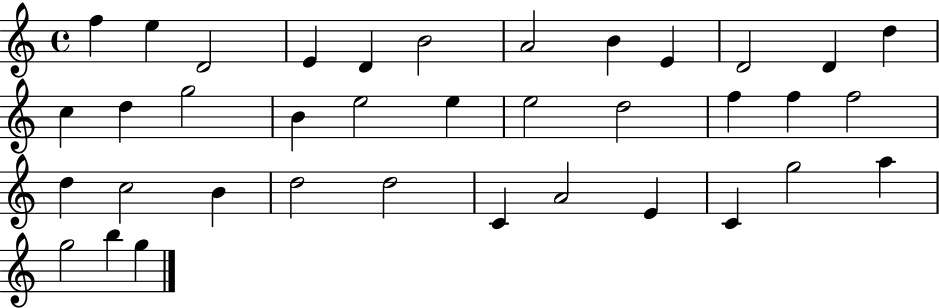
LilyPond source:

{
  \clef treble
  \time 4/4
  \defaultTimeSignature
  \key c \major
  f''4 e''4 d'2 | e'4 d'4 b'2 | a'2 b'4 e'4 | d'2 d'4 d''4 | \break c''4 d''4 g''2 | b'4 e''2 e''4 | e''2 d''2 | f''4 f''4 f''2 | \break d''4 c''2 b'4 | d''2 d''2 | c'4 a'2 e'4 | c'4 g''2 a''4 | \break g''2 b''4 g''4 | \bar "|."
}